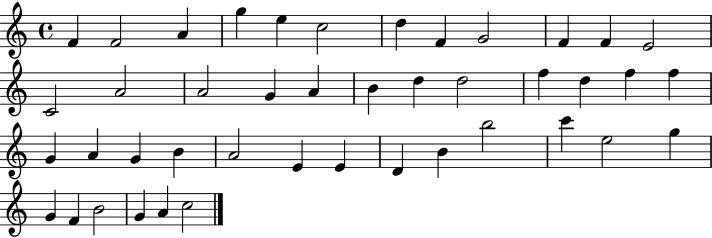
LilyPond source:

{
  \clef treble
  \time 4/4
  \defaultTimeSignature
  \key c \major
  f'4 f'2 a'4 | g''4 e''4 c''2 | d''4 f'4 g'2 | f'4 f'4 e'2 | \break c'2 a'2 | a'2 g'4 a'4 | b'4 d''4 d''2 | f''4 d''4 f''4 f''4 | \break g'4 a'4 g'4 b'4 | a'2 e'4 e'4 | d'4 b'4 b''2 | c'''4 e''2 g''4 | \break g'4 f'4 b'2 | g'4 a'4 c''2 | \bar "|."
}